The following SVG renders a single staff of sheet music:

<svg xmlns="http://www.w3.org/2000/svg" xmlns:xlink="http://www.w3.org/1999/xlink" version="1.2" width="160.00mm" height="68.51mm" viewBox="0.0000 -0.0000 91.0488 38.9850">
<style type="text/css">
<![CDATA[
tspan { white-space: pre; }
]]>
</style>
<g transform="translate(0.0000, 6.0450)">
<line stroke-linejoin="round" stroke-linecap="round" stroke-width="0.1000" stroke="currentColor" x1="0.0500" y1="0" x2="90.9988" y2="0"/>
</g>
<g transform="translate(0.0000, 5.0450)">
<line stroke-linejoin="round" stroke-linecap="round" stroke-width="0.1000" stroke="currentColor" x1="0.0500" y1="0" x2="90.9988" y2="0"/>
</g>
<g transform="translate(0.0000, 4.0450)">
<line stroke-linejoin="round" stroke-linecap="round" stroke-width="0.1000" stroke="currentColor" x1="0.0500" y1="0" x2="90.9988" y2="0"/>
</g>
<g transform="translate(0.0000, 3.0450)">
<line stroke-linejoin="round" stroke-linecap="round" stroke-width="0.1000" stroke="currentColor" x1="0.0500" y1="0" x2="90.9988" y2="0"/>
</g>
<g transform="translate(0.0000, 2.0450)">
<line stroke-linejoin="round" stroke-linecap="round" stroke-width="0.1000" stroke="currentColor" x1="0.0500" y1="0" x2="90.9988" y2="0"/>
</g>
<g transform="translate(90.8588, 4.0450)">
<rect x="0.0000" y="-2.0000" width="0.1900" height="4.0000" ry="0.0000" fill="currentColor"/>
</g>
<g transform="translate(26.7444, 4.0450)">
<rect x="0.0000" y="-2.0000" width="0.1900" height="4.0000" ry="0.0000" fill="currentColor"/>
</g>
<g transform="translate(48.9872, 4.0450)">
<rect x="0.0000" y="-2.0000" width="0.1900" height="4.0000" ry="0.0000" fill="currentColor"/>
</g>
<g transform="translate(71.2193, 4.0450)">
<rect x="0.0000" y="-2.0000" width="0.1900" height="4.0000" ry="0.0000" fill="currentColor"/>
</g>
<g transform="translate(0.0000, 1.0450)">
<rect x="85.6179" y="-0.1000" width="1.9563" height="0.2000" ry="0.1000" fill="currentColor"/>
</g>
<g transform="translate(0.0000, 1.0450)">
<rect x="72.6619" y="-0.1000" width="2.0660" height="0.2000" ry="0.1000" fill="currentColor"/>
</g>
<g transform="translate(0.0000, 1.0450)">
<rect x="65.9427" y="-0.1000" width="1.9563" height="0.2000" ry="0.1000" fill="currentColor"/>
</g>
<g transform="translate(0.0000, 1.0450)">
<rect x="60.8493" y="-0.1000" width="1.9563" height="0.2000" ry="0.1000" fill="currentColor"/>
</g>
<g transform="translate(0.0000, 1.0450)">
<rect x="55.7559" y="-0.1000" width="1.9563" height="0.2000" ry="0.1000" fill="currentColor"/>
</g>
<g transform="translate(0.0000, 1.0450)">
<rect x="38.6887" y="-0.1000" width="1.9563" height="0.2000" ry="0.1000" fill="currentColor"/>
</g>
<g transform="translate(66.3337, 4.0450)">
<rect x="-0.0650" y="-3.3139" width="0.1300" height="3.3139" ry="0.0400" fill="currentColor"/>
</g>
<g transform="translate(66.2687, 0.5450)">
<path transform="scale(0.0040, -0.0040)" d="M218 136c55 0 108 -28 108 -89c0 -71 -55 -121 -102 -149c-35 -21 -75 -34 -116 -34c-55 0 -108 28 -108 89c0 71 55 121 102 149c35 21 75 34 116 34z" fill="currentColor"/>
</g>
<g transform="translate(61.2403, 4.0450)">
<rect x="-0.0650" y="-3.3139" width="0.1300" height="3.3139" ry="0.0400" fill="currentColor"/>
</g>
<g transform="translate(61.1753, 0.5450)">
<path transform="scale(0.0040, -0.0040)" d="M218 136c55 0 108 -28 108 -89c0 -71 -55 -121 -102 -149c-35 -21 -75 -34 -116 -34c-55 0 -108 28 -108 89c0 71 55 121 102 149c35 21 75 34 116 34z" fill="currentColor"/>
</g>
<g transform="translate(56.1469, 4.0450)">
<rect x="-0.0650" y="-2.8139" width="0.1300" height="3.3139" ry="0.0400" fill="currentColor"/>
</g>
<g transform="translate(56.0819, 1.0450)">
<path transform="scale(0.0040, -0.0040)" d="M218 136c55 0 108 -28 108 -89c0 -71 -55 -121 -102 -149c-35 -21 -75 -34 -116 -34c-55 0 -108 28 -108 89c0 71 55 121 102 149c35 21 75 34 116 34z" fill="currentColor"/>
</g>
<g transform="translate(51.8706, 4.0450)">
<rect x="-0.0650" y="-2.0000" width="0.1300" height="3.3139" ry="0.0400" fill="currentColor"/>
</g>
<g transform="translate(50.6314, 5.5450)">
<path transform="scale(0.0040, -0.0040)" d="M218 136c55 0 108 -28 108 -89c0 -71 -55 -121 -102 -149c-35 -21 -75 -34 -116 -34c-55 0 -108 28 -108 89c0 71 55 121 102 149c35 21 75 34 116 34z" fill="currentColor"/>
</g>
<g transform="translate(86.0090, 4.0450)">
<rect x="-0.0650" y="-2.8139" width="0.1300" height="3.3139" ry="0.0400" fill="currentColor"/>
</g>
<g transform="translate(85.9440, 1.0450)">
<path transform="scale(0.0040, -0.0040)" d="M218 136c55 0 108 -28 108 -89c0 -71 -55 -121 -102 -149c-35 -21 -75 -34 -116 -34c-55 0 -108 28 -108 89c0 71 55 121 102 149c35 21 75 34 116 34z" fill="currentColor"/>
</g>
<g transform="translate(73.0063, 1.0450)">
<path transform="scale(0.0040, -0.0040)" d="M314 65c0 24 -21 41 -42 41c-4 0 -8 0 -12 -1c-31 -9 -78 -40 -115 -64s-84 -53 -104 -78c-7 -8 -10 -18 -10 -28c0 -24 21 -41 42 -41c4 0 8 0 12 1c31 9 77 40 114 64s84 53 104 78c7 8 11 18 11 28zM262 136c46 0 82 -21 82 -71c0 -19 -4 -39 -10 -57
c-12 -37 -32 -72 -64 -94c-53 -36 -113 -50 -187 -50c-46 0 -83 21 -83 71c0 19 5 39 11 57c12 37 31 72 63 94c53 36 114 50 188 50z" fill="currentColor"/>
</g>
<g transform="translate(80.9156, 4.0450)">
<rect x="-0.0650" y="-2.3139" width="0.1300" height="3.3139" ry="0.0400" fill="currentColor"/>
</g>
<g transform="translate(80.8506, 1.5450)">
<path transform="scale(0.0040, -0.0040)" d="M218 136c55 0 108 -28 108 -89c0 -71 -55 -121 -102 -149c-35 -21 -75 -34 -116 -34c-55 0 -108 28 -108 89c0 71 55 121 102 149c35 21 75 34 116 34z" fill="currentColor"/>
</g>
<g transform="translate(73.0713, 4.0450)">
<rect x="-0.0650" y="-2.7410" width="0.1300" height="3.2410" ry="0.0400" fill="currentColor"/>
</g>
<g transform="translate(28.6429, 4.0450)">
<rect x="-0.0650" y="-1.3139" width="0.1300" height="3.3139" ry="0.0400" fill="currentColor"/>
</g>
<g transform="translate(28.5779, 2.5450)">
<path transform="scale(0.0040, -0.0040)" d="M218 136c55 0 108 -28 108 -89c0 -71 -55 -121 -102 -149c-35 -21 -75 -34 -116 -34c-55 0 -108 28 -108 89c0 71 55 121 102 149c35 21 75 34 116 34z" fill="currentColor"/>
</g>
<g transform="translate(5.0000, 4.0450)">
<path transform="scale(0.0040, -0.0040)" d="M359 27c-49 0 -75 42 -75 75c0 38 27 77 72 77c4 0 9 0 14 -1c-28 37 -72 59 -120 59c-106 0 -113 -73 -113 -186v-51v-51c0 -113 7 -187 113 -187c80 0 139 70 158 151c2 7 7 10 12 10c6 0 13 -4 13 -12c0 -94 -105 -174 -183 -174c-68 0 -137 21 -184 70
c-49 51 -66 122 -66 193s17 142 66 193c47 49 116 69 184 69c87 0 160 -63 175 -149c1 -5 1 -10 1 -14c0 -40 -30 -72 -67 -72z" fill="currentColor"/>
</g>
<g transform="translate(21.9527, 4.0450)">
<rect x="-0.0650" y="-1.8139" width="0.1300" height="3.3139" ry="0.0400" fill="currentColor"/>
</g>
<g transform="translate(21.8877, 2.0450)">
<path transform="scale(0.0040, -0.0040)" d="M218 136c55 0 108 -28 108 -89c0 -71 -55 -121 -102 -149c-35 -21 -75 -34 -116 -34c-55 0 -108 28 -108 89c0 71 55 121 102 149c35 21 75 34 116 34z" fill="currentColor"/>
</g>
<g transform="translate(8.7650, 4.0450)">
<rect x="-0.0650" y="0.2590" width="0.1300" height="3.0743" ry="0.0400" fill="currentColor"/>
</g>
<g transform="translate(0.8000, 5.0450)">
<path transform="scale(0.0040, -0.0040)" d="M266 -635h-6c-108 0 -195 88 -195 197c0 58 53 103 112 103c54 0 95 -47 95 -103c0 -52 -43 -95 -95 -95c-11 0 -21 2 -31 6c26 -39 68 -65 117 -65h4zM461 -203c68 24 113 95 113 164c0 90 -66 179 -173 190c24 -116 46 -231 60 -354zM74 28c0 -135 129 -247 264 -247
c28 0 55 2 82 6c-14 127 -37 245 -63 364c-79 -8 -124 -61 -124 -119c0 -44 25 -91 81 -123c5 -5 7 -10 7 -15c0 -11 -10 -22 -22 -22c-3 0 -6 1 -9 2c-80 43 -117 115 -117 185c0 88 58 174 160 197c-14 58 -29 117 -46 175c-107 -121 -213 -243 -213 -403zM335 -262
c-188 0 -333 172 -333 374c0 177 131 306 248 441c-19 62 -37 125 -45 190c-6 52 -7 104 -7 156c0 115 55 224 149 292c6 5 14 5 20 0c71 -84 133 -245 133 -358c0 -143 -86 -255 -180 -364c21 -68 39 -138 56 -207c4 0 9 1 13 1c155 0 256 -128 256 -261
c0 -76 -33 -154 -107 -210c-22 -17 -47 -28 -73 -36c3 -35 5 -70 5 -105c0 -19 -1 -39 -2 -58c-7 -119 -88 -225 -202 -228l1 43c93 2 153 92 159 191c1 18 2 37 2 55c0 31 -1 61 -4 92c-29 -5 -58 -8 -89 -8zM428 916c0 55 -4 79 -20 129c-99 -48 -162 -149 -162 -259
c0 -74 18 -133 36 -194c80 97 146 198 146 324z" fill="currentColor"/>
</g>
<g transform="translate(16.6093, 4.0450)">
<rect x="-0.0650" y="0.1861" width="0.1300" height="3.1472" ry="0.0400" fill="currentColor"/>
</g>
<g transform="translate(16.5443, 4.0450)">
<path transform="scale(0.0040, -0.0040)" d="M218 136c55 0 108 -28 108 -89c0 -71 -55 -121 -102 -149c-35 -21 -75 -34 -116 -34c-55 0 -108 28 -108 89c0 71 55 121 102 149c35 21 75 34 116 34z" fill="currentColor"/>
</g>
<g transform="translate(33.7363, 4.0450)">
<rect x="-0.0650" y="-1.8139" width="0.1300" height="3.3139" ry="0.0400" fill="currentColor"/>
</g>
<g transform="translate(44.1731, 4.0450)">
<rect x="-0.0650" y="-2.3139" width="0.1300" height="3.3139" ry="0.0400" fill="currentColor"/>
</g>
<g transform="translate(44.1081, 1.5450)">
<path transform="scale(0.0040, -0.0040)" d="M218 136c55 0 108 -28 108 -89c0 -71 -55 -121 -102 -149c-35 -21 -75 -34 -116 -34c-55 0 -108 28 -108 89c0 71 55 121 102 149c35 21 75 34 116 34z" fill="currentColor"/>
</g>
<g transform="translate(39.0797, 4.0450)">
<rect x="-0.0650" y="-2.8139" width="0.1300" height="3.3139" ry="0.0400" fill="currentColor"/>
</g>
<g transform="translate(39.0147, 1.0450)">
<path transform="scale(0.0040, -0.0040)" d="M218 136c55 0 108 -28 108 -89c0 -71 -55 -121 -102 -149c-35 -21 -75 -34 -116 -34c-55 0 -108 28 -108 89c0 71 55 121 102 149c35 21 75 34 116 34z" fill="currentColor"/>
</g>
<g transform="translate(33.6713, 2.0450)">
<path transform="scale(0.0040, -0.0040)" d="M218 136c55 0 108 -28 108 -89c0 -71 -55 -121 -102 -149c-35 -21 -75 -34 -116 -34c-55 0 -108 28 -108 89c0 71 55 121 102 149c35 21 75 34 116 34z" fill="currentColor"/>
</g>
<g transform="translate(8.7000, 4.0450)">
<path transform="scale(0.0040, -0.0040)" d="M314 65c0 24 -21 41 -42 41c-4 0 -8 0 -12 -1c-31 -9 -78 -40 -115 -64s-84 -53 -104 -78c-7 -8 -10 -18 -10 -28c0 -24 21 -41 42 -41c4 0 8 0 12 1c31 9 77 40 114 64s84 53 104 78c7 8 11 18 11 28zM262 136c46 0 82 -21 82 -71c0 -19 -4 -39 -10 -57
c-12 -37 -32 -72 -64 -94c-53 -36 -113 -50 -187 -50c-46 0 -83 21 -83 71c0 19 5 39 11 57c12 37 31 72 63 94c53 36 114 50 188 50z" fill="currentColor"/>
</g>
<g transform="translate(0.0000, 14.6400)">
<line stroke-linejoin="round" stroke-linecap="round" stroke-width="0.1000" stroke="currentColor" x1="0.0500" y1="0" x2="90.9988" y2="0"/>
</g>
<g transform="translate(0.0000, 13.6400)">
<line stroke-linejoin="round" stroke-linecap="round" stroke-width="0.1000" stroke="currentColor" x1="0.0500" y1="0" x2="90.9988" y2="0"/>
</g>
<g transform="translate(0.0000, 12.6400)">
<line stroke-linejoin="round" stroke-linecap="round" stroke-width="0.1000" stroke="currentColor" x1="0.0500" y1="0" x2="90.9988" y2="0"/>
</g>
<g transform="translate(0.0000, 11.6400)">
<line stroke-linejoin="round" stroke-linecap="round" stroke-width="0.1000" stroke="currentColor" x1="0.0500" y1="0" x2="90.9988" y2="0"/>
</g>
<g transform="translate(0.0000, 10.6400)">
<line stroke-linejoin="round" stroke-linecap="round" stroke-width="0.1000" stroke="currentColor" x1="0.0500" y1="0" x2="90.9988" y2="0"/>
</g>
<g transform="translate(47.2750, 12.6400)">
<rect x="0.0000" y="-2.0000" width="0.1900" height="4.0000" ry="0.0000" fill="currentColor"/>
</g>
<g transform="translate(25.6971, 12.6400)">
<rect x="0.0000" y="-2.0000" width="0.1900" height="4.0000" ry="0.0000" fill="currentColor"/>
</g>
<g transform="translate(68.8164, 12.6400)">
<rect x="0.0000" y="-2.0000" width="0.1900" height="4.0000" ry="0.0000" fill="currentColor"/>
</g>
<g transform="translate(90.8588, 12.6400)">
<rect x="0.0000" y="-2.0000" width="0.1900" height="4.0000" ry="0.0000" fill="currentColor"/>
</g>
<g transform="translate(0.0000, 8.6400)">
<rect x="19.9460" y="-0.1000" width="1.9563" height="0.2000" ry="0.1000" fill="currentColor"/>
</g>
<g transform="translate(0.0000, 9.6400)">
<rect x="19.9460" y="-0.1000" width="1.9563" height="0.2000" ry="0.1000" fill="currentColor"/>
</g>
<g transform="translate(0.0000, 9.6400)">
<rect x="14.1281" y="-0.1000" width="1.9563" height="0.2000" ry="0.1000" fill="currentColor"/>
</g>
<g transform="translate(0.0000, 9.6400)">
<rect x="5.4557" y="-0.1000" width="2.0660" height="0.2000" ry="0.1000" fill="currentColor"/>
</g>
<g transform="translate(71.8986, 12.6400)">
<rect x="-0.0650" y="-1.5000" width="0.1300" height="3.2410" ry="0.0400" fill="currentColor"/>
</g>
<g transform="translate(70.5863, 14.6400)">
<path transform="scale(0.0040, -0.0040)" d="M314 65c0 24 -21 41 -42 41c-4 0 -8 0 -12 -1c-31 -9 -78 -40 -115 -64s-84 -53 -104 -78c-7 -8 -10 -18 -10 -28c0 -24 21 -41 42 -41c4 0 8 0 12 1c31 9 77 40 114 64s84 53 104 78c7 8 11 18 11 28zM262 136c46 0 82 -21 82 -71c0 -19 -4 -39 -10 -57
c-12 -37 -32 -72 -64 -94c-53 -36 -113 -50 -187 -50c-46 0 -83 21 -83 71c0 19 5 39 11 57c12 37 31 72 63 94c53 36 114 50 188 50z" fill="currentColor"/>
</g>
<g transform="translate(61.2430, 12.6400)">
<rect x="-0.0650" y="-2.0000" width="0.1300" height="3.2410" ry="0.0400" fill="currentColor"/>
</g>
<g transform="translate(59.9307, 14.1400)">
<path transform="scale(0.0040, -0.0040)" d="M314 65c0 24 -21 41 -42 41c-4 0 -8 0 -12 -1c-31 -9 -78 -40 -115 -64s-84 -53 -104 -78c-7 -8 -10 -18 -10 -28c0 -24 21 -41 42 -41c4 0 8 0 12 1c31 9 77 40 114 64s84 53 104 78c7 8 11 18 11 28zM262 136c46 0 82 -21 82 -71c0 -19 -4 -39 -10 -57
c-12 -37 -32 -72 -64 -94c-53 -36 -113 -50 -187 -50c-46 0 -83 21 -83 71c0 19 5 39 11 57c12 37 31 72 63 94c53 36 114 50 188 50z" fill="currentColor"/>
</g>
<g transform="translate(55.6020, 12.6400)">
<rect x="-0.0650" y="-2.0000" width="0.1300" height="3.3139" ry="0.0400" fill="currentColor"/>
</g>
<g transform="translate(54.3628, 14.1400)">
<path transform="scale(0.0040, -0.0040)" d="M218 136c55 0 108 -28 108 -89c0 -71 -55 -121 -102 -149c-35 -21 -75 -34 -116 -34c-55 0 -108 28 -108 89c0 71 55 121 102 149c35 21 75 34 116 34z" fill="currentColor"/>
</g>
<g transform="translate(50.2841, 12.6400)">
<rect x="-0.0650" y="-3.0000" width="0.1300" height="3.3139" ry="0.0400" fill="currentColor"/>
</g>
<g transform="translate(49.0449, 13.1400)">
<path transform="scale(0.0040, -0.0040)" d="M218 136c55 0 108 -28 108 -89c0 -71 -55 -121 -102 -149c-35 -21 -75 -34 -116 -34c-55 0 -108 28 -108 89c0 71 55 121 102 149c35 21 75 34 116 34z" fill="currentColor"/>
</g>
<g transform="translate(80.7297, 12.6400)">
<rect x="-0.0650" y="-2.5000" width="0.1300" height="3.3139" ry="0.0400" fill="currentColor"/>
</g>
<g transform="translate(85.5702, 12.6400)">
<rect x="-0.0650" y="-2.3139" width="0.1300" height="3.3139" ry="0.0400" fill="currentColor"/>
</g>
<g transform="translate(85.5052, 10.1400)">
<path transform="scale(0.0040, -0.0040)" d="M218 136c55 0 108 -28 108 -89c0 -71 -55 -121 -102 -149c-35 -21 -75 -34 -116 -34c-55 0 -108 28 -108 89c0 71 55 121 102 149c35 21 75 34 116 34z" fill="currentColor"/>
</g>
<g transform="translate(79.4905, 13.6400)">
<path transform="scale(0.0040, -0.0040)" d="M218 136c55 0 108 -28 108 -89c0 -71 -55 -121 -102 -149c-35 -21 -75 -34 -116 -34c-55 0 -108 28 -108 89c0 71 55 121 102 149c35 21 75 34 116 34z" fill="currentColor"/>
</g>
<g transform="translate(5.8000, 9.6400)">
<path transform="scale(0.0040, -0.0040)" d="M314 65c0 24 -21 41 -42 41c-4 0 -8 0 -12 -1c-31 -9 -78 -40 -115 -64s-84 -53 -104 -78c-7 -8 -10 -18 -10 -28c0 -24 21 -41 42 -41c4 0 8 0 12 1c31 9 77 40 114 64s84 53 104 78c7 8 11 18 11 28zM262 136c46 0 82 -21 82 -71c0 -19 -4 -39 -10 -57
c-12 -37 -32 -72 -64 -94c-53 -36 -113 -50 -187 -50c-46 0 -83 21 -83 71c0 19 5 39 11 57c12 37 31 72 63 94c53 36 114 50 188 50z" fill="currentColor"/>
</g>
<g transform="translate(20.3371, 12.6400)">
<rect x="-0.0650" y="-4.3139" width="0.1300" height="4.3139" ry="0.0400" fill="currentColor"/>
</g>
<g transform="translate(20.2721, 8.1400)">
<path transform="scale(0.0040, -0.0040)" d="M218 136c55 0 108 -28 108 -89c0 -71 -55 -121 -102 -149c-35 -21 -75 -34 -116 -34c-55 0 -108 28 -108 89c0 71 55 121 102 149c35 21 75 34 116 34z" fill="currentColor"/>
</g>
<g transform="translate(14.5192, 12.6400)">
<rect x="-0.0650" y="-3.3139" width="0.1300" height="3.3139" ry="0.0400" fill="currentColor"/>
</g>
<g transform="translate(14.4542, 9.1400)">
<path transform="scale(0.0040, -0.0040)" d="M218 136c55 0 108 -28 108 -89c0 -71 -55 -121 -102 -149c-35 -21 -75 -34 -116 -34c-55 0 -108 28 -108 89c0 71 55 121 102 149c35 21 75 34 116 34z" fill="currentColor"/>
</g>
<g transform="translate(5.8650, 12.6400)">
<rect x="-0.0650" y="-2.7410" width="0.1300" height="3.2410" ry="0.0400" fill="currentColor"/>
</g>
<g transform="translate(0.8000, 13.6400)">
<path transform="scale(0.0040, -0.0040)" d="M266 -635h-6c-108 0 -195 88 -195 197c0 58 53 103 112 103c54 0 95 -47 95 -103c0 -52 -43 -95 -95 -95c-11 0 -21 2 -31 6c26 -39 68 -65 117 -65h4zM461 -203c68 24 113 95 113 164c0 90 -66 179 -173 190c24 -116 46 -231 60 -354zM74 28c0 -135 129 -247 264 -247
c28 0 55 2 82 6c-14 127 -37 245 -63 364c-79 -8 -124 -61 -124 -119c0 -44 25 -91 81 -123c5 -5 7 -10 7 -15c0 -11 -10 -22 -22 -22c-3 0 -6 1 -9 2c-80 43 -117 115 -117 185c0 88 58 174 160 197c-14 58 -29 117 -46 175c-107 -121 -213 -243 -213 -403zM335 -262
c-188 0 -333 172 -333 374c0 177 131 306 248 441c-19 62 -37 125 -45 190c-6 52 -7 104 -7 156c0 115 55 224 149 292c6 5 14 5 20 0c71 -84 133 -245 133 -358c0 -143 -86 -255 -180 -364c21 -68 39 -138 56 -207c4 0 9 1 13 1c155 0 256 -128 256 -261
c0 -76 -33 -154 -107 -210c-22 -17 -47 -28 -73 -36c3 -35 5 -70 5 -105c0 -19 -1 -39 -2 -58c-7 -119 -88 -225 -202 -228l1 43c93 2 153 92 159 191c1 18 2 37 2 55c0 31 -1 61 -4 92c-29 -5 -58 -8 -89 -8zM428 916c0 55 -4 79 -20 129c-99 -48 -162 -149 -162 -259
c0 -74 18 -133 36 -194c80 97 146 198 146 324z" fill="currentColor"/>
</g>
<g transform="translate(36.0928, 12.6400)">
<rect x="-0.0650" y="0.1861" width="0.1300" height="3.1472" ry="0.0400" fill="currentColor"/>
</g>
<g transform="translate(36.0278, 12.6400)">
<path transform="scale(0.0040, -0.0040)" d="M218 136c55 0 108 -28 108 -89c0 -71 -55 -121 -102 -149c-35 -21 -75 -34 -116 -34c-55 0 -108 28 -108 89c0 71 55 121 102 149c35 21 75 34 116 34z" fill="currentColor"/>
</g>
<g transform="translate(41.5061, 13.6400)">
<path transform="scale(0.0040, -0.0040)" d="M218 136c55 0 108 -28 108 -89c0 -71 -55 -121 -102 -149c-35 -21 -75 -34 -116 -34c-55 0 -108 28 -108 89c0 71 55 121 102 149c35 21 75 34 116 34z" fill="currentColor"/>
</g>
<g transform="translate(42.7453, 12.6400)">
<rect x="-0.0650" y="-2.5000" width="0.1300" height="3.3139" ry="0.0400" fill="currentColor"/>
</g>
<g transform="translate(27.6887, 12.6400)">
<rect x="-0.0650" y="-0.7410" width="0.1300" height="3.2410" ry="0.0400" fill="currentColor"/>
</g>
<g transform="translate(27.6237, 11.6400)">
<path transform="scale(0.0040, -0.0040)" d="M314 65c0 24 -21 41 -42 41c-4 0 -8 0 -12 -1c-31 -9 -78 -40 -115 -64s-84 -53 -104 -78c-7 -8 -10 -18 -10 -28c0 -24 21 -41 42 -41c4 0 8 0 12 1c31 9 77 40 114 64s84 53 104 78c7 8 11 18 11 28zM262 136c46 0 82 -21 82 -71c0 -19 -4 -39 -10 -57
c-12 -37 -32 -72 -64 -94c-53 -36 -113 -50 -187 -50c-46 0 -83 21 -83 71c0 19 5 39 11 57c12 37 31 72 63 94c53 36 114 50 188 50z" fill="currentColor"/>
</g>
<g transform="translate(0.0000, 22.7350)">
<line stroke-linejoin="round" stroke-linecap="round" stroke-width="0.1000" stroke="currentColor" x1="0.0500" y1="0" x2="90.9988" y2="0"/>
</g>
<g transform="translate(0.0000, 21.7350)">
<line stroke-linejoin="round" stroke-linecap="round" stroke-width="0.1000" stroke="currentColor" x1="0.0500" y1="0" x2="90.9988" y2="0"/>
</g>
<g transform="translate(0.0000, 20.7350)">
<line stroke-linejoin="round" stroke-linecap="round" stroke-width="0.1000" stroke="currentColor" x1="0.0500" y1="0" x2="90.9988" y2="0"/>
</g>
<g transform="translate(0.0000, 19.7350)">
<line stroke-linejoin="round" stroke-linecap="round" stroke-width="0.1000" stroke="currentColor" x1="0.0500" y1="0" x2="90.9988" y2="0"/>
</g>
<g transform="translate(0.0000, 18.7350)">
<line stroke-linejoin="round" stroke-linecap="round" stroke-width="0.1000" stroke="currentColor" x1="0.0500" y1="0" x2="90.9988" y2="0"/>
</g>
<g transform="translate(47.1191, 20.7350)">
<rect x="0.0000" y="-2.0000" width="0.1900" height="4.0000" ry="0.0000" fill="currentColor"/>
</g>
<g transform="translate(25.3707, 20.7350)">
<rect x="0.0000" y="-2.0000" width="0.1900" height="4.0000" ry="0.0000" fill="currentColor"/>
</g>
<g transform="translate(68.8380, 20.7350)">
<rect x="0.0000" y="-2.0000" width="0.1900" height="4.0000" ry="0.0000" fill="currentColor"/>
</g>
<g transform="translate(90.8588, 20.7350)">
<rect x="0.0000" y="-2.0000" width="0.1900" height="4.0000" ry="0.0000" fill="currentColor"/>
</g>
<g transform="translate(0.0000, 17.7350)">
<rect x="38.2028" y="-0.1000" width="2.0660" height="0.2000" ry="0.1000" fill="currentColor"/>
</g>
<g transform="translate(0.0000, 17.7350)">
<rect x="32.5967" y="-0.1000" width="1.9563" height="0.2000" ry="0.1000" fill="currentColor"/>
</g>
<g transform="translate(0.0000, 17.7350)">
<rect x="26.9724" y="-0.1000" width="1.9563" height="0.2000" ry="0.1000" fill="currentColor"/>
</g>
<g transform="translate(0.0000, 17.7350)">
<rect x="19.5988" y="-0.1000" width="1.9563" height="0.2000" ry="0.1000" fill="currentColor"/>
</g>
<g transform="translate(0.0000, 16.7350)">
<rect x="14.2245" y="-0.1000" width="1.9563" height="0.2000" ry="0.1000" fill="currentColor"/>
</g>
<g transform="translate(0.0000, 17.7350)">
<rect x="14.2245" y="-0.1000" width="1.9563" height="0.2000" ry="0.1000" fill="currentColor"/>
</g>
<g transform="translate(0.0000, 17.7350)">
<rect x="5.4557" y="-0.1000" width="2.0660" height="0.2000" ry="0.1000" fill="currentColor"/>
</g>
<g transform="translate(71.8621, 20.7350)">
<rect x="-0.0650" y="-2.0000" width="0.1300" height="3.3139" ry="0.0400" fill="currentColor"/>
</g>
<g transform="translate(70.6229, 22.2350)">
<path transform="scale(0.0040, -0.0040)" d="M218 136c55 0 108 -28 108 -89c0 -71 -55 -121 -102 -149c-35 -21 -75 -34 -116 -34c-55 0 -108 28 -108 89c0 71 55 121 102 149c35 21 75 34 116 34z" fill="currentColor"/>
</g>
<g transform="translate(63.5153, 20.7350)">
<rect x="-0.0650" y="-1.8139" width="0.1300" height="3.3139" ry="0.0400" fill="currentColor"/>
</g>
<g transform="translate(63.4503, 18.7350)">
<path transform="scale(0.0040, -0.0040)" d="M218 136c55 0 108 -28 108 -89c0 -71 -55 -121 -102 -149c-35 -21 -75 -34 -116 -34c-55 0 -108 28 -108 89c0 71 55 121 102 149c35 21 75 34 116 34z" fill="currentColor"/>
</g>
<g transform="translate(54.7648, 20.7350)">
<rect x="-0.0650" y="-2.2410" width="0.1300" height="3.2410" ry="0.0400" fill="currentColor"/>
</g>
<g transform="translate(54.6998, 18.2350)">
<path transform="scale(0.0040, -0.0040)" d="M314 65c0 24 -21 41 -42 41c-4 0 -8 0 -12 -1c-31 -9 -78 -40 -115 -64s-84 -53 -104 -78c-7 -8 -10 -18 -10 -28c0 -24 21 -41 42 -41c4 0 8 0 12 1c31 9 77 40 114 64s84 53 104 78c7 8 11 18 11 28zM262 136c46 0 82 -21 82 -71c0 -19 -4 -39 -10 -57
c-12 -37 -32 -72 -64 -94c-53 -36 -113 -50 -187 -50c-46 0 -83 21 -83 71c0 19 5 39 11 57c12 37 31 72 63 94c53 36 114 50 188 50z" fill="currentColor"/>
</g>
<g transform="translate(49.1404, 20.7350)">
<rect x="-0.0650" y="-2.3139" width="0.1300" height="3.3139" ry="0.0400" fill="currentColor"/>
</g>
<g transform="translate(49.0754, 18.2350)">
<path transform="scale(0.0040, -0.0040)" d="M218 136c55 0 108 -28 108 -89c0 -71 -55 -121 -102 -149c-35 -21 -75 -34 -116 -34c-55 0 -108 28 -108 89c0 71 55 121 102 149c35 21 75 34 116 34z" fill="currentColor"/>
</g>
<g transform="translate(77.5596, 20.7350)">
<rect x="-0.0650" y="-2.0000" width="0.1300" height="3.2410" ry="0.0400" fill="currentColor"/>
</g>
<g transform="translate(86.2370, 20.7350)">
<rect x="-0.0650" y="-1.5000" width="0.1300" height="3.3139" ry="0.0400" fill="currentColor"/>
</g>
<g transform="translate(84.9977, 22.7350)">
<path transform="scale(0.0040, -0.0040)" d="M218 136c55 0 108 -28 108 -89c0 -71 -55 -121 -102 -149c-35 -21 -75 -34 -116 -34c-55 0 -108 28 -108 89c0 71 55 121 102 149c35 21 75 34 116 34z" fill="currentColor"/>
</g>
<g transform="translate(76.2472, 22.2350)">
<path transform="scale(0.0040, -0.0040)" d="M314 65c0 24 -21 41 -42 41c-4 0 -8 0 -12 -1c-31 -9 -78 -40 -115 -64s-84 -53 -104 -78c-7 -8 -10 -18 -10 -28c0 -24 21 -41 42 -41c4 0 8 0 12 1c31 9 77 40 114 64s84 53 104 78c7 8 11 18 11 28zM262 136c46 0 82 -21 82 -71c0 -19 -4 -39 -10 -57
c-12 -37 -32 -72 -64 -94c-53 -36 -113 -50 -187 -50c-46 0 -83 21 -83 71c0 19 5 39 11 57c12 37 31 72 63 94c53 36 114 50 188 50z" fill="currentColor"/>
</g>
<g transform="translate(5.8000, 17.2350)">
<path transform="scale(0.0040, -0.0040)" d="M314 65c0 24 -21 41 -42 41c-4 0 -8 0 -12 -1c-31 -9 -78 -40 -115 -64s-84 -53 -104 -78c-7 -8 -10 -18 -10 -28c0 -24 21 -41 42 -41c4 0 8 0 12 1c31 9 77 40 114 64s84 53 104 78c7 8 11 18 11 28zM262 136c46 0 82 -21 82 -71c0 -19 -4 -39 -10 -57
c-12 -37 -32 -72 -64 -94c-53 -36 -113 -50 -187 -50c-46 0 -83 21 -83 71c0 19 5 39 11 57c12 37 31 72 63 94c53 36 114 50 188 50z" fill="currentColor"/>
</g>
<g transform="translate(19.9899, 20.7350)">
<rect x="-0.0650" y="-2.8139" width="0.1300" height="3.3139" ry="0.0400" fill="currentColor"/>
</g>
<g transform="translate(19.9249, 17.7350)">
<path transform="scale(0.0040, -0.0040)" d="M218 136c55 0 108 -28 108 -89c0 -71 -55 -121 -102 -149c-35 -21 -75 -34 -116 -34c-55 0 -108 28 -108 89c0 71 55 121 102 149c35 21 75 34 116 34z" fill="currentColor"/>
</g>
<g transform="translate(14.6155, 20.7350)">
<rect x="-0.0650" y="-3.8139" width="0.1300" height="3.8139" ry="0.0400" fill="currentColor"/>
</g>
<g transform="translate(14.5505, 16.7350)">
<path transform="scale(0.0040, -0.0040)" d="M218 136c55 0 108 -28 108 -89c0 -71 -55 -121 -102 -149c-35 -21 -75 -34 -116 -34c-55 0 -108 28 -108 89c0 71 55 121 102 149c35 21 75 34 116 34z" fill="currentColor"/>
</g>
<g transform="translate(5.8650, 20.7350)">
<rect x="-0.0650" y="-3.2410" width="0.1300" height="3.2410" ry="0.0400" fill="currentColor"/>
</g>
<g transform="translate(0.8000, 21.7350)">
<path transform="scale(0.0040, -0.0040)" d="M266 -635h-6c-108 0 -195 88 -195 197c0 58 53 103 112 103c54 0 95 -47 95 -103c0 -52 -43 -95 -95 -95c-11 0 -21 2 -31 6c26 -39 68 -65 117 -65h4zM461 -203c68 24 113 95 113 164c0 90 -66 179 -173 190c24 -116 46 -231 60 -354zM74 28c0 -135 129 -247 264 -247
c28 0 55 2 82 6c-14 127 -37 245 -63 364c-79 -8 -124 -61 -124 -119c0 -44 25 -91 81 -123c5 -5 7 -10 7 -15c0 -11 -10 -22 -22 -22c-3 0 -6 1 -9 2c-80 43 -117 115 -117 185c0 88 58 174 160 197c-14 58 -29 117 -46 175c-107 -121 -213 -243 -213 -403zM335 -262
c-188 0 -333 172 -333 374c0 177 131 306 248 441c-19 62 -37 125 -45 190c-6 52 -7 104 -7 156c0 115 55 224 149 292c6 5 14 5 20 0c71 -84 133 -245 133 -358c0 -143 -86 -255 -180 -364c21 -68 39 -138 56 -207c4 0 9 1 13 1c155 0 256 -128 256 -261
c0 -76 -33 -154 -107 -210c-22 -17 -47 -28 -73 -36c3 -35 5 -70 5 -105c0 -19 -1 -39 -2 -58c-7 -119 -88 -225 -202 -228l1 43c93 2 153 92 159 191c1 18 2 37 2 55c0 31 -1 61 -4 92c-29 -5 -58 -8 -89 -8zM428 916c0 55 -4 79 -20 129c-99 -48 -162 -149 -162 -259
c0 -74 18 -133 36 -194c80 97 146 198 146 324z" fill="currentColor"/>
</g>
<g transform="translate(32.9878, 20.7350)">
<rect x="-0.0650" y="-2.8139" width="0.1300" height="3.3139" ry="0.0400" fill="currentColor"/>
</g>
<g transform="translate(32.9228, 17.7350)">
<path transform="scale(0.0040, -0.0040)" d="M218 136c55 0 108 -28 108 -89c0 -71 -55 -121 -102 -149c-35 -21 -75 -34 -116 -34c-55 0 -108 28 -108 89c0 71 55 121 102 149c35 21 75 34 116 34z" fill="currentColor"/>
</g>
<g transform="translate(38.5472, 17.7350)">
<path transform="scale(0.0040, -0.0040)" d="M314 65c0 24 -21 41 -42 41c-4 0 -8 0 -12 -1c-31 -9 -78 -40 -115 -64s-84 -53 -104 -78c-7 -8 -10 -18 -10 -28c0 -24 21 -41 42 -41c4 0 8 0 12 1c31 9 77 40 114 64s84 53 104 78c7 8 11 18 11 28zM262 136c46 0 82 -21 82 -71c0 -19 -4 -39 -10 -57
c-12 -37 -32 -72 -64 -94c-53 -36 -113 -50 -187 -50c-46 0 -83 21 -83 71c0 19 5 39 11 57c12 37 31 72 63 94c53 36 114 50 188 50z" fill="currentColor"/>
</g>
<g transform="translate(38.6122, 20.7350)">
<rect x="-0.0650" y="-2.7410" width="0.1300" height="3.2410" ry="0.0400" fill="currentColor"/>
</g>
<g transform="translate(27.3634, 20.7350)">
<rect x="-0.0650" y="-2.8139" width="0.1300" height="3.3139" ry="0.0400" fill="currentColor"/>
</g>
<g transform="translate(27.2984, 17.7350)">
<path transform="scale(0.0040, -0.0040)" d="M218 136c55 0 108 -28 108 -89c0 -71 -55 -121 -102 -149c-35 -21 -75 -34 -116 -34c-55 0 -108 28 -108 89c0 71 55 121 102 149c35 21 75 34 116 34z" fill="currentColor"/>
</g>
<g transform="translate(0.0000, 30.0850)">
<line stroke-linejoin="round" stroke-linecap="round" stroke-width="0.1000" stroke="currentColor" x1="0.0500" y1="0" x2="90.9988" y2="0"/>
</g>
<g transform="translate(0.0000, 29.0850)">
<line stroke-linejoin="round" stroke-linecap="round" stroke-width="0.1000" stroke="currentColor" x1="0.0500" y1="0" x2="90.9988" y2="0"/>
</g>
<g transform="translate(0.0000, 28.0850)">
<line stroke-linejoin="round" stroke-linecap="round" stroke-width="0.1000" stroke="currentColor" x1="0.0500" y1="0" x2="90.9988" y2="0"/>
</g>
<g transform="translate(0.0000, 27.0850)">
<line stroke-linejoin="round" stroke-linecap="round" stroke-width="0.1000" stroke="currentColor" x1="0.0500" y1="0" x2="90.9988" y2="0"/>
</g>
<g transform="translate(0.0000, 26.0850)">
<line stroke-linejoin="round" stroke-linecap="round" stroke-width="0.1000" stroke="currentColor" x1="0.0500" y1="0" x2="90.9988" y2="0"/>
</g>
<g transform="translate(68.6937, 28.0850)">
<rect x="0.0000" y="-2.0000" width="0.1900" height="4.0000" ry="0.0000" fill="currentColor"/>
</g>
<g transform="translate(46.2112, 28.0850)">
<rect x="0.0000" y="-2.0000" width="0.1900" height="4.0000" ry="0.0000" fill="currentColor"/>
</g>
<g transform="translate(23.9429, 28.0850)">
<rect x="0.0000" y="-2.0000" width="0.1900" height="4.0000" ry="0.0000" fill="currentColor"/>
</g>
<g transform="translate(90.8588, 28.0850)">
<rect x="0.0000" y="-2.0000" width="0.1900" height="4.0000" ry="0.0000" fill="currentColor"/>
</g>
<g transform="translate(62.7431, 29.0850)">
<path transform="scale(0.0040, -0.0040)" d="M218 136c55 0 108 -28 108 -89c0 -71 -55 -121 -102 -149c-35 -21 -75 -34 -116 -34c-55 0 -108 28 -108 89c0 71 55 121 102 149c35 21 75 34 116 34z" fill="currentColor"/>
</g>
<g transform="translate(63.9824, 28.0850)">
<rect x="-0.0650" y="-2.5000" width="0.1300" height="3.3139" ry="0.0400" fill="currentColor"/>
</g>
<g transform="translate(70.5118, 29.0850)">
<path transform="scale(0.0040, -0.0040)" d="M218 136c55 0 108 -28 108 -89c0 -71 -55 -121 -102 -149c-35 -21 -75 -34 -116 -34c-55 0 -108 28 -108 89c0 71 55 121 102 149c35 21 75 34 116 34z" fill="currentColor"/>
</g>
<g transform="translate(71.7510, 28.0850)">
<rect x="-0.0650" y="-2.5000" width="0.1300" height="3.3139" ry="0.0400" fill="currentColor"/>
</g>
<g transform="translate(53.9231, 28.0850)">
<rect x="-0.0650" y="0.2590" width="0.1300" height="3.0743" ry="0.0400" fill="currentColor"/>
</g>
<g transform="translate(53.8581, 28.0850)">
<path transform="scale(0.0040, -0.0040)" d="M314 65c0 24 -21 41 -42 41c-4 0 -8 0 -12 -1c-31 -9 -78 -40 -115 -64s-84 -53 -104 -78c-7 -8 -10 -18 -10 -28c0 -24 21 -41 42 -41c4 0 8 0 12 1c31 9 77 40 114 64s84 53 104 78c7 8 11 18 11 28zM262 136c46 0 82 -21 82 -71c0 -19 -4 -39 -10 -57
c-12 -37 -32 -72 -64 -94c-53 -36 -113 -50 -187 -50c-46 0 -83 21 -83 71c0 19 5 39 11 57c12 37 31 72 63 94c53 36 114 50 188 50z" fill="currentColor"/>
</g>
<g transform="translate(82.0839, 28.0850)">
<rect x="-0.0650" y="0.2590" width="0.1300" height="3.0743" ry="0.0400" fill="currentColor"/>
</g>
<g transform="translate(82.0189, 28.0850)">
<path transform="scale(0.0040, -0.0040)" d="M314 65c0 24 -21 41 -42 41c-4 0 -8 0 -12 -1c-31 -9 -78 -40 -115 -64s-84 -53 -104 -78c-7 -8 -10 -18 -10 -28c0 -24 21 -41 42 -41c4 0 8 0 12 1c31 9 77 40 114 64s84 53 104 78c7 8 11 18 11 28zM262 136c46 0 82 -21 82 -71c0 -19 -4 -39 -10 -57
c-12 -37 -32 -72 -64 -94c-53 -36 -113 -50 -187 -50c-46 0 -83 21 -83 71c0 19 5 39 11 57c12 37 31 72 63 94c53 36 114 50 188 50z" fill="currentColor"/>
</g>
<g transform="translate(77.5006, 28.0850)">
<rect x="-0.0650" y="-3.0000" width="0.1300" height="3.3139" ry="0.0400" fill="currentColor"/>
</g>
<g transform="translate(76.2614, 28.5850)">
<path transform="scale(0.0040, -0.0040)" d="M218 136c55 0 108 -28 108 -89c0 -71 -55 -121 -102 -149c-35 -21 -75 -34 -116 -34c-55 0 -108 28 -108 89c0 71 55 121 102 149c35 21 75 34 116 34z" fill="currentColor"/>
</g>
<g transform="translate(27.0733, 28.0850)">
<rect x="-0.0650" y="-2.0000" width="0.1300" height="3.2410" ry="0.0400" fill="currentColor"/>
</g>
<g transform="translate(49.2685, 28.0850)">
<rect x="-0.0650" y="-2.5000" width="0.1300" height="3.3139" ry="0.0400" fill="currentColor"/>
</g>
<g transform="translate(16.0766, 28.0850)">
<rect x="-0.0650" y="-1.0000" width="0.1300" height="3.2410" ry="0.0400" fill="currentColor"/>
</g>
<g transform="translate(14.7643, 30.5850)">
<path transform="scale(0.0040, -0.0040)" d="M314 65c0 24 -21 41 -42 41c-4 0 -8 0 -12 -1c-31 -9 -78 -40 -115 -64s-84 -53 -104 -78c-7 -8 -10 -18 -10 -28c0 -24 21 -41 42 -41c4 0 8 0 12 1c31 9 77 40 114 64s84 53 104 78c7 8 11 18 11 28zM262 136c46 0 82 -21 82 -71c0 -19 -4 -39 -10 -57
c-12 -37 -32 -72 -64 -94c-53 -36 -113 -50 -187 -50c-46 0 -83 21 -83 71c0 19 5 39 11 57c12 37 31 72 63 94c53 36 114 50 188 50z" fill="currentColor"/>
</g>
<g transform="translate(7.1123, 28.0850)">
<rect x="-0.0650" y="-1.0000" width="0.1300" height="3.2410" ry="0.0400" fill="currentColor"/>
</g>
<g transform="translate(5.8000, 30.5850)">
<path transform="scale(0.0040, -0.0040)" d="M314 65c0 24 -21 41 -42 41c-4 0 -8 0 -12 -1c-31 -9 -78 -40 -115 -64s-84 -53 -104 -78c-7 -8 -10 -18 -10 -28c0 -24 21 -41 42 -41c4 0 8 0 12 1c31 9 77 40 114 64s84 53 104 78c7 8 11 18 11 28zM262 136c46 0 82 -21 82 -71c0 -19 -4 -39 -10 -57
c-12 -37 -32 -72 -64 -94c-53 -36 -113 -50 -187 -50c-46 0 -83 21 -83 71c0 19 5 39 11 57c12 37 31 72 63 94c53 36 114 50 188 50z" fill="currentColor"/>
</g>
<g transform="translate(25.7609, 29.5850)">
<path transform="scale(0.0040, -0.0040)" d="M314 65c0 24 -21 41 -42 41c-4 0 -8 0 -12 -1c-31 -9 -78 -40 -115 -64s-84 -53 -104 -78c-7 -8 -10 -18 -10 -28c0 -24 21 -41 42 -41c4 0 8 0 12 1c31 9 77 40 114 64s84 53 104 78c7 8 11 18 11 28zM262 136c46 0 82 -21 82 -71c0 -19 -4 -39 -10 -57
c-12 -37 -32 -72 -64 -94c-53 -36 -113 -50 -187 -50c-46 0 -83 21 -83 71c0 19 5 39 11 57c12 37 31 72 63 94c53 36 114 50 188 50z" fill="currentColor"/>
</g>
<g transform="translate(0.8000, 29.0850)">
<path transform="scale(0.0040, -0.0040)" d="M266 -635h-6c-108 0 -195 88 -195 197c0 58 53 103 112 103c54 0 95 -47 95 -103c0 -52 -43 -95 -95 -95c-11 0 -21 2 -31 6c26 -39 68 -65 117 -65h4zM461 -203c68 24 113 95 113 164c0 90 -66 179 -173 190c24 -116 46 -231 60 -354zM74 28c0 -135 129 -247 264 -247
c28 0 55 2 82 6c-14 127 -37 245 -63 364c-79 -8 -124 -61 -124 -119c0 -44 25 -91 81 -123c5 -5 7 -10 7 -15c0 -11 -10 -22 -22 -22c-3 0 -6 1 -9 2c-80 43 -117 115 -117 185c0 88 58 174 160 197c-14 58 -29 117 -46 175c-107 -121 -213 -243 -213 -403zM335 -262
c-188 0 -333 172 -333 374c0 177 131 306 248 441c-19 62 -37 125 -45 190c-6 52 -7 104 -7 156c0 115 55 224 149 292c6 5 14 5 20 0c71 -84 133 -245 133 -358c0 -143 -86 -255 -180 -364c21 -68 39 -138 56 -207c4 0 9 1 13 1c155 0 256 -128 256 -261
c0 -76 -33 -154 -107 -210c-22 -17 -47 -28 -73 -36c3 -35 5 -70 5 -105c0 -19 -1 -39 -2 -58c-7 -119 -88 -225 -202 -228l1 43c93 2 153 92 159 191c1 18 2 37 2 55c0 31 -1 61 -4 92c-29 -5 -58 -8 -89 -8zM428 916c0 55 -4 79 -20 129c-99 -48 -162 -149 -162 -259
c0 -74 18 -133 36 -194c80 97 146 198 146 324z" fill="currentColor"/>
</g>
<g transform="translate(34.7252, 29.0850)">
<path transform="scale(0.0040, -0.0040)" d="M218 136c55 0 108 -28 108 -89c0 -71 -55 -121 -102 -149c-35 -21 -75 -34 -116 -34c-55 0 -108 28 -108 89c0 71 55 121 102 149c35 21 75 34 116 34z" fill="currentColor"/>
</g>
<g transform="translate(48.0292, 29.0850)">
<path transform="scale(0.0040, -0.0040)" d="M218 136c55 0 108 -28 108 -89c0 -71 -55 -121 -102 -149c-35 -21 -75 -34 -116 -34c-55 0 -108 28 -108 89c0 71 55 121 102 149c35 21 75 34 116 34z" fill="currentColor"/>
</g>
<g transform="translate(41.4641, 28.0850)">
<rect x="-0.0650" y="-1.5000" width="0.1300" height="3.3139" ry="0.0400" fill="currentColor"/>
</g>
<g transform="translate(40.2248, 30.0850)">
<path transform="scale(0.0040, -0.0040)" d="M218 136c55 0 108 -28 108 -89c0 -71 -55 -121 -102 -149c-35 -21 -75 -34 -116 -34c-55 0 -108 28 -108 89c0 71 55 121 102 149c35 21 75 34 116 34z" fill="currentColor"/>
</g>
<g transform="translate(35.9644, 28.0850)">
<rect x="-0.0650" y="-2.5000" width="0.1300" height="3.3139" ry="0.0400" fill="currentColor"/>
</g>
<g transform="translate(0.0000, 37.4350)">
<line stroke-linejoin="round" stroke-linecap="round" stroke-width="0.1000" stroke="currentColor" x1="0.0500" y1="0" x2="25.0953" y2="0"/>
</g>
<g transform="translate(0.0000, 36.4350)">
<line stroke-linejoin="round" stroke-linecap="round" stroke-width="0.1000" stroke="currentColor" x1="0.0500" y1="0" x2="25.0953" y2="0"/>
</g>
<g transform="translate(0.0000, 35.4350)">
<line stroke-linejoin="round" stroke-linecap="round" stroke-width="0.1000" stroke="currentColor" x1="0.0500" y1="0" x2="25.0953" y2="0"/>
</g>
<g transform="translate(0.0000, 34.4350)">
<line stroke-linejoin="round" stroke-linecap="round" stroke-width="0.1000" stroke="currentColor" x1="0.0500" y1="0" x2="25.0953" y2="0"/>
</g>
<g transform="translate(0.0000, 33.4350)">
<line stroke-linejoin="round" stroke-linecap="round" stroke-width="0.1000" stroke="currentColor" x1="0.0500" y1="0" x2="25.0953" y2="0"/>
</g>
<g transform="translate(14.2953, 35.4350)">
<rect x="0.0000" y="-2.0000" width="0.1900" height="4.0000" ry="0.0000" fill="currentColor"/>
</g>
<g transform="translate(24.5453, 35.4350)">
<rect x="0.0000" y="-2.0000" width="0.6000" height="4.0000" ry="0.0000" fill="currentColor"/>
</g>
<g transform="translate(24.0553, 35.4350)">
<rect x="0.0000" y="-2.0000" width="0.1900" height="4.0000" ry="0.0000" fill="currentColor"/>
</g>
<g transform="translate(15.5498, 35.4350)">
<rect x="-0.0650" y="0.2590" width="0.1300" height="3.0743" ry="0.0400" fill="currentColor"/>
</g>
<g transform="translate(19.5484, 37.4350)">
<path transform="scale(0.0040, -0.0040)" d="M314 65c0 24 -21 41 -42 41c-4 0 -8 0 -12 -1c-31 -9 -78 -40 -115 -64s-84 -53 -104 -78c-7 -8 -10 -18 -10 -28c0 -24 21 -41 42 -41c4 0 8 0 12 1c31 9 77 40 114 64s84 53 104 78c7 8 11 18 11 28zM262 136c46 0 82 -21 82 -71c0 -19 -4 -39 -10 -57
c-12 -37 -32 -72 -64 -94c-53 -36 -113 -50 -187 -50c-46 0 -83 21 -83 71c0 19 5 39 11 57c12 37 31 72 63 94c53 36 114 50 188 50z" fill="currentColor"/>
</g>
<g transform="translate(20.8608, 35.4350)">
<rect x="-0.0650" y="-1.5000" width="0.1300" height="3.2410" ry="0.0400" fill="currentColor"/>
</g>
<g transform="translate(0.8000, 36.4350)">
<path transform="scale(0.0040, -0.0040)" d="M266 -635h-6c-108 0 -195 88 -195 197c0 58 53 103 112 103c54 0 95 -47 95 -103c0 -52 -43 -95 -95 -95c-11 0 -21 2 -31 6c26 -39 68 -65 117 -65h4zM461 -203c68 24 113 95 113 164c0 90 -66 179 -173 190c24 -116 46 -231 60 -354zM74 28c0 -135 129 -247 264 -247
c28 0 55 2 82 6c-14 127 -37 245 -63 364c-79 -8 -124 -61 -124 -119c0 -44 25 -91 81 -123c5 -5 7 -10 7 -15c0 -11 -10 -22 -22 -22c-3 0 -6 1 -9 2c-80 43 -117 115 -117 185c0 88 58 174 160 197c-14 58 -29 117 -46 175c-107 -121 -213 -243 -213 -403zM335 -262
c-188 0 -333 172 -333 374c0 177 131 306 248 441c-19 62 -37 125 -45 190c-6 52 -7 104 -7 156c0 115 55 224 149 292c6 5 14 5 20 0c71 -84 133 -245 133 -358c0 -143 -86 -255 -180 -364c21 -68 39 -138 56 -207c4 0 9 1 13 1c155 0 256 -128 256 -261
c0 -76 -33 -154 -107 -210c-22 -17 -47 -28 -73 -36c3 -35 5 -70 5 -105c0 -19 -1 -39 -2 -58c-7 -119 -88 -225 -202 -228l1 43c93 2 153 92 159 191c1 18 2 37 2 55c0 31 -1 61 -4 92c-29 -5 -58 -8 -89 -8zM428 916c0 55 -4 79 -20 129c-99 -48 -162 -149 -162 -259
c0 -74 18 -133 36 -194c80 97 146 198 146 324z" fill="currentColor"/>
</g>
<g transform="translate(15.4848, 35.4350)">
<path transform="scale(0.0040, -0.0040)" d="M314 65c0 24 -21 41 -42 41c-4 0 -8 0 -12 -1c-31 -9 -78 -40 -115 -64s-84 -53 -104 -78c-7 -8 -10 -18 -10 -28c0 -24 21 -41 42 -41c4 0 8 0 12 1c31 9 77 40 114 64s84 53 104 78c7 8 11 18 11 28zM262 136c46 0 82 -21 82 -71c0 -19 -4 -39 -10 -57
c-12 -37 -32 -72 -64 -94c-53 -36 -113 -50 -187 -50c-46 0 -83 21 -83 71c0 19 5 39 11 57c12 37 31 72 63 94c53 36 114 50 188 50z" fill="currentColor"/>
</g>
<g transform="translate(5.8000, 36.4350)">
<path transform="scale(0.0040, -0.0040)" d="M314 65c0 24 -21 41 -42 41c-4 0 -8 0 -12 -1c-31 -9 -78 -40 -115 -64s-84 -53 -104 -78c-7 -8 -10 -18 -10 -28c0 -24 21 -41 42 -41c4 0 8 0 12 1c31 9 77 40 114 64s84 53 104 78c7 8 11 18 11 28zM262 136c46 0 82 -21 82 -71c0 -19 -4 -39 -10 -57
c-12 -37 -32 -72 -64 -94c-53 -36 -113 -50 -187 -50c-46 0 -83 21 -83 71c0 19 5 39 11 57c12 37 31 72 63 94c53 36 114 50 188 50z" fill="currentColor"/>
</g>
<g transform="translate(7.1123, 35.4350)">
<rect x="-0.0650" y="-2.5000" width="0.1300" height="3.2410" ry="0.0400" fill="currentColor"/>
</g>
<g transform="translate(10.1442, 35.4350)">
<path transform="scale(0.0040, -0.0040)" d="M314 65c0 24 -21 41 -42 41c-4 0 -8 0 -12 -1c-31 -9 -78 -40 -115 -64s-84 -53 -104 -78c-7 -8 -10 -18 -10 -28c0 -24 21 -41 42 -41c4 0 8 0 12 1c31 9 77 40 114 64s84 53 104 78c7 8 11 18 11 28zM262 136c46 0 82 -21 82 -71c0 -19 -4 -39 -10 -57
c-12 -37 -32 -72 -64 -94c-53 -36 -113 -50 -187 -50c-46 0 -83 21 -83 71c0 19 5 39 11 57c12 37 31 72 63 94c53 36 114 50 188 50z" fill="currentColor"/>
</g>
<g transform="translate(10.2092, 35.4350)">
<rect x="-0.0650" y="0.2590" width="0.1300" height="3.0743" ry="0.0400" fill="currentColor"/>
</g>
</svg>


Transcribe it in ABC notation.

X:1
T:
M:C
L:1/8
K:C
B4 B2 f2 | e2 f2 a2 g2 | F2 a2 b2 b2 | a4 g2 a2 |
a4 b2 d'2 | d4 B2 G2 | A2 F2 F4 | E4 G2 g2 |
b4 c'2 a2 | a2 a2 a4 | g2 g4 f2 | F2 F4 E2 |
D4 D4 | F4 G2 E2 | G2 B4 G2 | G2 A2 B4 |
G4 B4 | B4 E4 |]